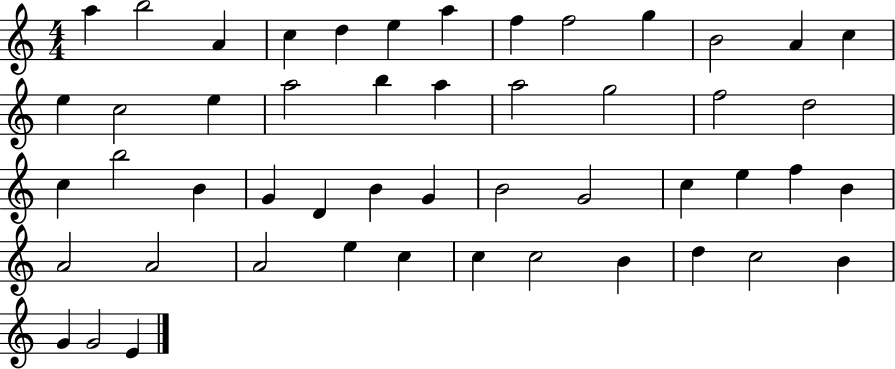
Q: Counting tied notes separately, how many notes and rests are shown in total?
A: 50